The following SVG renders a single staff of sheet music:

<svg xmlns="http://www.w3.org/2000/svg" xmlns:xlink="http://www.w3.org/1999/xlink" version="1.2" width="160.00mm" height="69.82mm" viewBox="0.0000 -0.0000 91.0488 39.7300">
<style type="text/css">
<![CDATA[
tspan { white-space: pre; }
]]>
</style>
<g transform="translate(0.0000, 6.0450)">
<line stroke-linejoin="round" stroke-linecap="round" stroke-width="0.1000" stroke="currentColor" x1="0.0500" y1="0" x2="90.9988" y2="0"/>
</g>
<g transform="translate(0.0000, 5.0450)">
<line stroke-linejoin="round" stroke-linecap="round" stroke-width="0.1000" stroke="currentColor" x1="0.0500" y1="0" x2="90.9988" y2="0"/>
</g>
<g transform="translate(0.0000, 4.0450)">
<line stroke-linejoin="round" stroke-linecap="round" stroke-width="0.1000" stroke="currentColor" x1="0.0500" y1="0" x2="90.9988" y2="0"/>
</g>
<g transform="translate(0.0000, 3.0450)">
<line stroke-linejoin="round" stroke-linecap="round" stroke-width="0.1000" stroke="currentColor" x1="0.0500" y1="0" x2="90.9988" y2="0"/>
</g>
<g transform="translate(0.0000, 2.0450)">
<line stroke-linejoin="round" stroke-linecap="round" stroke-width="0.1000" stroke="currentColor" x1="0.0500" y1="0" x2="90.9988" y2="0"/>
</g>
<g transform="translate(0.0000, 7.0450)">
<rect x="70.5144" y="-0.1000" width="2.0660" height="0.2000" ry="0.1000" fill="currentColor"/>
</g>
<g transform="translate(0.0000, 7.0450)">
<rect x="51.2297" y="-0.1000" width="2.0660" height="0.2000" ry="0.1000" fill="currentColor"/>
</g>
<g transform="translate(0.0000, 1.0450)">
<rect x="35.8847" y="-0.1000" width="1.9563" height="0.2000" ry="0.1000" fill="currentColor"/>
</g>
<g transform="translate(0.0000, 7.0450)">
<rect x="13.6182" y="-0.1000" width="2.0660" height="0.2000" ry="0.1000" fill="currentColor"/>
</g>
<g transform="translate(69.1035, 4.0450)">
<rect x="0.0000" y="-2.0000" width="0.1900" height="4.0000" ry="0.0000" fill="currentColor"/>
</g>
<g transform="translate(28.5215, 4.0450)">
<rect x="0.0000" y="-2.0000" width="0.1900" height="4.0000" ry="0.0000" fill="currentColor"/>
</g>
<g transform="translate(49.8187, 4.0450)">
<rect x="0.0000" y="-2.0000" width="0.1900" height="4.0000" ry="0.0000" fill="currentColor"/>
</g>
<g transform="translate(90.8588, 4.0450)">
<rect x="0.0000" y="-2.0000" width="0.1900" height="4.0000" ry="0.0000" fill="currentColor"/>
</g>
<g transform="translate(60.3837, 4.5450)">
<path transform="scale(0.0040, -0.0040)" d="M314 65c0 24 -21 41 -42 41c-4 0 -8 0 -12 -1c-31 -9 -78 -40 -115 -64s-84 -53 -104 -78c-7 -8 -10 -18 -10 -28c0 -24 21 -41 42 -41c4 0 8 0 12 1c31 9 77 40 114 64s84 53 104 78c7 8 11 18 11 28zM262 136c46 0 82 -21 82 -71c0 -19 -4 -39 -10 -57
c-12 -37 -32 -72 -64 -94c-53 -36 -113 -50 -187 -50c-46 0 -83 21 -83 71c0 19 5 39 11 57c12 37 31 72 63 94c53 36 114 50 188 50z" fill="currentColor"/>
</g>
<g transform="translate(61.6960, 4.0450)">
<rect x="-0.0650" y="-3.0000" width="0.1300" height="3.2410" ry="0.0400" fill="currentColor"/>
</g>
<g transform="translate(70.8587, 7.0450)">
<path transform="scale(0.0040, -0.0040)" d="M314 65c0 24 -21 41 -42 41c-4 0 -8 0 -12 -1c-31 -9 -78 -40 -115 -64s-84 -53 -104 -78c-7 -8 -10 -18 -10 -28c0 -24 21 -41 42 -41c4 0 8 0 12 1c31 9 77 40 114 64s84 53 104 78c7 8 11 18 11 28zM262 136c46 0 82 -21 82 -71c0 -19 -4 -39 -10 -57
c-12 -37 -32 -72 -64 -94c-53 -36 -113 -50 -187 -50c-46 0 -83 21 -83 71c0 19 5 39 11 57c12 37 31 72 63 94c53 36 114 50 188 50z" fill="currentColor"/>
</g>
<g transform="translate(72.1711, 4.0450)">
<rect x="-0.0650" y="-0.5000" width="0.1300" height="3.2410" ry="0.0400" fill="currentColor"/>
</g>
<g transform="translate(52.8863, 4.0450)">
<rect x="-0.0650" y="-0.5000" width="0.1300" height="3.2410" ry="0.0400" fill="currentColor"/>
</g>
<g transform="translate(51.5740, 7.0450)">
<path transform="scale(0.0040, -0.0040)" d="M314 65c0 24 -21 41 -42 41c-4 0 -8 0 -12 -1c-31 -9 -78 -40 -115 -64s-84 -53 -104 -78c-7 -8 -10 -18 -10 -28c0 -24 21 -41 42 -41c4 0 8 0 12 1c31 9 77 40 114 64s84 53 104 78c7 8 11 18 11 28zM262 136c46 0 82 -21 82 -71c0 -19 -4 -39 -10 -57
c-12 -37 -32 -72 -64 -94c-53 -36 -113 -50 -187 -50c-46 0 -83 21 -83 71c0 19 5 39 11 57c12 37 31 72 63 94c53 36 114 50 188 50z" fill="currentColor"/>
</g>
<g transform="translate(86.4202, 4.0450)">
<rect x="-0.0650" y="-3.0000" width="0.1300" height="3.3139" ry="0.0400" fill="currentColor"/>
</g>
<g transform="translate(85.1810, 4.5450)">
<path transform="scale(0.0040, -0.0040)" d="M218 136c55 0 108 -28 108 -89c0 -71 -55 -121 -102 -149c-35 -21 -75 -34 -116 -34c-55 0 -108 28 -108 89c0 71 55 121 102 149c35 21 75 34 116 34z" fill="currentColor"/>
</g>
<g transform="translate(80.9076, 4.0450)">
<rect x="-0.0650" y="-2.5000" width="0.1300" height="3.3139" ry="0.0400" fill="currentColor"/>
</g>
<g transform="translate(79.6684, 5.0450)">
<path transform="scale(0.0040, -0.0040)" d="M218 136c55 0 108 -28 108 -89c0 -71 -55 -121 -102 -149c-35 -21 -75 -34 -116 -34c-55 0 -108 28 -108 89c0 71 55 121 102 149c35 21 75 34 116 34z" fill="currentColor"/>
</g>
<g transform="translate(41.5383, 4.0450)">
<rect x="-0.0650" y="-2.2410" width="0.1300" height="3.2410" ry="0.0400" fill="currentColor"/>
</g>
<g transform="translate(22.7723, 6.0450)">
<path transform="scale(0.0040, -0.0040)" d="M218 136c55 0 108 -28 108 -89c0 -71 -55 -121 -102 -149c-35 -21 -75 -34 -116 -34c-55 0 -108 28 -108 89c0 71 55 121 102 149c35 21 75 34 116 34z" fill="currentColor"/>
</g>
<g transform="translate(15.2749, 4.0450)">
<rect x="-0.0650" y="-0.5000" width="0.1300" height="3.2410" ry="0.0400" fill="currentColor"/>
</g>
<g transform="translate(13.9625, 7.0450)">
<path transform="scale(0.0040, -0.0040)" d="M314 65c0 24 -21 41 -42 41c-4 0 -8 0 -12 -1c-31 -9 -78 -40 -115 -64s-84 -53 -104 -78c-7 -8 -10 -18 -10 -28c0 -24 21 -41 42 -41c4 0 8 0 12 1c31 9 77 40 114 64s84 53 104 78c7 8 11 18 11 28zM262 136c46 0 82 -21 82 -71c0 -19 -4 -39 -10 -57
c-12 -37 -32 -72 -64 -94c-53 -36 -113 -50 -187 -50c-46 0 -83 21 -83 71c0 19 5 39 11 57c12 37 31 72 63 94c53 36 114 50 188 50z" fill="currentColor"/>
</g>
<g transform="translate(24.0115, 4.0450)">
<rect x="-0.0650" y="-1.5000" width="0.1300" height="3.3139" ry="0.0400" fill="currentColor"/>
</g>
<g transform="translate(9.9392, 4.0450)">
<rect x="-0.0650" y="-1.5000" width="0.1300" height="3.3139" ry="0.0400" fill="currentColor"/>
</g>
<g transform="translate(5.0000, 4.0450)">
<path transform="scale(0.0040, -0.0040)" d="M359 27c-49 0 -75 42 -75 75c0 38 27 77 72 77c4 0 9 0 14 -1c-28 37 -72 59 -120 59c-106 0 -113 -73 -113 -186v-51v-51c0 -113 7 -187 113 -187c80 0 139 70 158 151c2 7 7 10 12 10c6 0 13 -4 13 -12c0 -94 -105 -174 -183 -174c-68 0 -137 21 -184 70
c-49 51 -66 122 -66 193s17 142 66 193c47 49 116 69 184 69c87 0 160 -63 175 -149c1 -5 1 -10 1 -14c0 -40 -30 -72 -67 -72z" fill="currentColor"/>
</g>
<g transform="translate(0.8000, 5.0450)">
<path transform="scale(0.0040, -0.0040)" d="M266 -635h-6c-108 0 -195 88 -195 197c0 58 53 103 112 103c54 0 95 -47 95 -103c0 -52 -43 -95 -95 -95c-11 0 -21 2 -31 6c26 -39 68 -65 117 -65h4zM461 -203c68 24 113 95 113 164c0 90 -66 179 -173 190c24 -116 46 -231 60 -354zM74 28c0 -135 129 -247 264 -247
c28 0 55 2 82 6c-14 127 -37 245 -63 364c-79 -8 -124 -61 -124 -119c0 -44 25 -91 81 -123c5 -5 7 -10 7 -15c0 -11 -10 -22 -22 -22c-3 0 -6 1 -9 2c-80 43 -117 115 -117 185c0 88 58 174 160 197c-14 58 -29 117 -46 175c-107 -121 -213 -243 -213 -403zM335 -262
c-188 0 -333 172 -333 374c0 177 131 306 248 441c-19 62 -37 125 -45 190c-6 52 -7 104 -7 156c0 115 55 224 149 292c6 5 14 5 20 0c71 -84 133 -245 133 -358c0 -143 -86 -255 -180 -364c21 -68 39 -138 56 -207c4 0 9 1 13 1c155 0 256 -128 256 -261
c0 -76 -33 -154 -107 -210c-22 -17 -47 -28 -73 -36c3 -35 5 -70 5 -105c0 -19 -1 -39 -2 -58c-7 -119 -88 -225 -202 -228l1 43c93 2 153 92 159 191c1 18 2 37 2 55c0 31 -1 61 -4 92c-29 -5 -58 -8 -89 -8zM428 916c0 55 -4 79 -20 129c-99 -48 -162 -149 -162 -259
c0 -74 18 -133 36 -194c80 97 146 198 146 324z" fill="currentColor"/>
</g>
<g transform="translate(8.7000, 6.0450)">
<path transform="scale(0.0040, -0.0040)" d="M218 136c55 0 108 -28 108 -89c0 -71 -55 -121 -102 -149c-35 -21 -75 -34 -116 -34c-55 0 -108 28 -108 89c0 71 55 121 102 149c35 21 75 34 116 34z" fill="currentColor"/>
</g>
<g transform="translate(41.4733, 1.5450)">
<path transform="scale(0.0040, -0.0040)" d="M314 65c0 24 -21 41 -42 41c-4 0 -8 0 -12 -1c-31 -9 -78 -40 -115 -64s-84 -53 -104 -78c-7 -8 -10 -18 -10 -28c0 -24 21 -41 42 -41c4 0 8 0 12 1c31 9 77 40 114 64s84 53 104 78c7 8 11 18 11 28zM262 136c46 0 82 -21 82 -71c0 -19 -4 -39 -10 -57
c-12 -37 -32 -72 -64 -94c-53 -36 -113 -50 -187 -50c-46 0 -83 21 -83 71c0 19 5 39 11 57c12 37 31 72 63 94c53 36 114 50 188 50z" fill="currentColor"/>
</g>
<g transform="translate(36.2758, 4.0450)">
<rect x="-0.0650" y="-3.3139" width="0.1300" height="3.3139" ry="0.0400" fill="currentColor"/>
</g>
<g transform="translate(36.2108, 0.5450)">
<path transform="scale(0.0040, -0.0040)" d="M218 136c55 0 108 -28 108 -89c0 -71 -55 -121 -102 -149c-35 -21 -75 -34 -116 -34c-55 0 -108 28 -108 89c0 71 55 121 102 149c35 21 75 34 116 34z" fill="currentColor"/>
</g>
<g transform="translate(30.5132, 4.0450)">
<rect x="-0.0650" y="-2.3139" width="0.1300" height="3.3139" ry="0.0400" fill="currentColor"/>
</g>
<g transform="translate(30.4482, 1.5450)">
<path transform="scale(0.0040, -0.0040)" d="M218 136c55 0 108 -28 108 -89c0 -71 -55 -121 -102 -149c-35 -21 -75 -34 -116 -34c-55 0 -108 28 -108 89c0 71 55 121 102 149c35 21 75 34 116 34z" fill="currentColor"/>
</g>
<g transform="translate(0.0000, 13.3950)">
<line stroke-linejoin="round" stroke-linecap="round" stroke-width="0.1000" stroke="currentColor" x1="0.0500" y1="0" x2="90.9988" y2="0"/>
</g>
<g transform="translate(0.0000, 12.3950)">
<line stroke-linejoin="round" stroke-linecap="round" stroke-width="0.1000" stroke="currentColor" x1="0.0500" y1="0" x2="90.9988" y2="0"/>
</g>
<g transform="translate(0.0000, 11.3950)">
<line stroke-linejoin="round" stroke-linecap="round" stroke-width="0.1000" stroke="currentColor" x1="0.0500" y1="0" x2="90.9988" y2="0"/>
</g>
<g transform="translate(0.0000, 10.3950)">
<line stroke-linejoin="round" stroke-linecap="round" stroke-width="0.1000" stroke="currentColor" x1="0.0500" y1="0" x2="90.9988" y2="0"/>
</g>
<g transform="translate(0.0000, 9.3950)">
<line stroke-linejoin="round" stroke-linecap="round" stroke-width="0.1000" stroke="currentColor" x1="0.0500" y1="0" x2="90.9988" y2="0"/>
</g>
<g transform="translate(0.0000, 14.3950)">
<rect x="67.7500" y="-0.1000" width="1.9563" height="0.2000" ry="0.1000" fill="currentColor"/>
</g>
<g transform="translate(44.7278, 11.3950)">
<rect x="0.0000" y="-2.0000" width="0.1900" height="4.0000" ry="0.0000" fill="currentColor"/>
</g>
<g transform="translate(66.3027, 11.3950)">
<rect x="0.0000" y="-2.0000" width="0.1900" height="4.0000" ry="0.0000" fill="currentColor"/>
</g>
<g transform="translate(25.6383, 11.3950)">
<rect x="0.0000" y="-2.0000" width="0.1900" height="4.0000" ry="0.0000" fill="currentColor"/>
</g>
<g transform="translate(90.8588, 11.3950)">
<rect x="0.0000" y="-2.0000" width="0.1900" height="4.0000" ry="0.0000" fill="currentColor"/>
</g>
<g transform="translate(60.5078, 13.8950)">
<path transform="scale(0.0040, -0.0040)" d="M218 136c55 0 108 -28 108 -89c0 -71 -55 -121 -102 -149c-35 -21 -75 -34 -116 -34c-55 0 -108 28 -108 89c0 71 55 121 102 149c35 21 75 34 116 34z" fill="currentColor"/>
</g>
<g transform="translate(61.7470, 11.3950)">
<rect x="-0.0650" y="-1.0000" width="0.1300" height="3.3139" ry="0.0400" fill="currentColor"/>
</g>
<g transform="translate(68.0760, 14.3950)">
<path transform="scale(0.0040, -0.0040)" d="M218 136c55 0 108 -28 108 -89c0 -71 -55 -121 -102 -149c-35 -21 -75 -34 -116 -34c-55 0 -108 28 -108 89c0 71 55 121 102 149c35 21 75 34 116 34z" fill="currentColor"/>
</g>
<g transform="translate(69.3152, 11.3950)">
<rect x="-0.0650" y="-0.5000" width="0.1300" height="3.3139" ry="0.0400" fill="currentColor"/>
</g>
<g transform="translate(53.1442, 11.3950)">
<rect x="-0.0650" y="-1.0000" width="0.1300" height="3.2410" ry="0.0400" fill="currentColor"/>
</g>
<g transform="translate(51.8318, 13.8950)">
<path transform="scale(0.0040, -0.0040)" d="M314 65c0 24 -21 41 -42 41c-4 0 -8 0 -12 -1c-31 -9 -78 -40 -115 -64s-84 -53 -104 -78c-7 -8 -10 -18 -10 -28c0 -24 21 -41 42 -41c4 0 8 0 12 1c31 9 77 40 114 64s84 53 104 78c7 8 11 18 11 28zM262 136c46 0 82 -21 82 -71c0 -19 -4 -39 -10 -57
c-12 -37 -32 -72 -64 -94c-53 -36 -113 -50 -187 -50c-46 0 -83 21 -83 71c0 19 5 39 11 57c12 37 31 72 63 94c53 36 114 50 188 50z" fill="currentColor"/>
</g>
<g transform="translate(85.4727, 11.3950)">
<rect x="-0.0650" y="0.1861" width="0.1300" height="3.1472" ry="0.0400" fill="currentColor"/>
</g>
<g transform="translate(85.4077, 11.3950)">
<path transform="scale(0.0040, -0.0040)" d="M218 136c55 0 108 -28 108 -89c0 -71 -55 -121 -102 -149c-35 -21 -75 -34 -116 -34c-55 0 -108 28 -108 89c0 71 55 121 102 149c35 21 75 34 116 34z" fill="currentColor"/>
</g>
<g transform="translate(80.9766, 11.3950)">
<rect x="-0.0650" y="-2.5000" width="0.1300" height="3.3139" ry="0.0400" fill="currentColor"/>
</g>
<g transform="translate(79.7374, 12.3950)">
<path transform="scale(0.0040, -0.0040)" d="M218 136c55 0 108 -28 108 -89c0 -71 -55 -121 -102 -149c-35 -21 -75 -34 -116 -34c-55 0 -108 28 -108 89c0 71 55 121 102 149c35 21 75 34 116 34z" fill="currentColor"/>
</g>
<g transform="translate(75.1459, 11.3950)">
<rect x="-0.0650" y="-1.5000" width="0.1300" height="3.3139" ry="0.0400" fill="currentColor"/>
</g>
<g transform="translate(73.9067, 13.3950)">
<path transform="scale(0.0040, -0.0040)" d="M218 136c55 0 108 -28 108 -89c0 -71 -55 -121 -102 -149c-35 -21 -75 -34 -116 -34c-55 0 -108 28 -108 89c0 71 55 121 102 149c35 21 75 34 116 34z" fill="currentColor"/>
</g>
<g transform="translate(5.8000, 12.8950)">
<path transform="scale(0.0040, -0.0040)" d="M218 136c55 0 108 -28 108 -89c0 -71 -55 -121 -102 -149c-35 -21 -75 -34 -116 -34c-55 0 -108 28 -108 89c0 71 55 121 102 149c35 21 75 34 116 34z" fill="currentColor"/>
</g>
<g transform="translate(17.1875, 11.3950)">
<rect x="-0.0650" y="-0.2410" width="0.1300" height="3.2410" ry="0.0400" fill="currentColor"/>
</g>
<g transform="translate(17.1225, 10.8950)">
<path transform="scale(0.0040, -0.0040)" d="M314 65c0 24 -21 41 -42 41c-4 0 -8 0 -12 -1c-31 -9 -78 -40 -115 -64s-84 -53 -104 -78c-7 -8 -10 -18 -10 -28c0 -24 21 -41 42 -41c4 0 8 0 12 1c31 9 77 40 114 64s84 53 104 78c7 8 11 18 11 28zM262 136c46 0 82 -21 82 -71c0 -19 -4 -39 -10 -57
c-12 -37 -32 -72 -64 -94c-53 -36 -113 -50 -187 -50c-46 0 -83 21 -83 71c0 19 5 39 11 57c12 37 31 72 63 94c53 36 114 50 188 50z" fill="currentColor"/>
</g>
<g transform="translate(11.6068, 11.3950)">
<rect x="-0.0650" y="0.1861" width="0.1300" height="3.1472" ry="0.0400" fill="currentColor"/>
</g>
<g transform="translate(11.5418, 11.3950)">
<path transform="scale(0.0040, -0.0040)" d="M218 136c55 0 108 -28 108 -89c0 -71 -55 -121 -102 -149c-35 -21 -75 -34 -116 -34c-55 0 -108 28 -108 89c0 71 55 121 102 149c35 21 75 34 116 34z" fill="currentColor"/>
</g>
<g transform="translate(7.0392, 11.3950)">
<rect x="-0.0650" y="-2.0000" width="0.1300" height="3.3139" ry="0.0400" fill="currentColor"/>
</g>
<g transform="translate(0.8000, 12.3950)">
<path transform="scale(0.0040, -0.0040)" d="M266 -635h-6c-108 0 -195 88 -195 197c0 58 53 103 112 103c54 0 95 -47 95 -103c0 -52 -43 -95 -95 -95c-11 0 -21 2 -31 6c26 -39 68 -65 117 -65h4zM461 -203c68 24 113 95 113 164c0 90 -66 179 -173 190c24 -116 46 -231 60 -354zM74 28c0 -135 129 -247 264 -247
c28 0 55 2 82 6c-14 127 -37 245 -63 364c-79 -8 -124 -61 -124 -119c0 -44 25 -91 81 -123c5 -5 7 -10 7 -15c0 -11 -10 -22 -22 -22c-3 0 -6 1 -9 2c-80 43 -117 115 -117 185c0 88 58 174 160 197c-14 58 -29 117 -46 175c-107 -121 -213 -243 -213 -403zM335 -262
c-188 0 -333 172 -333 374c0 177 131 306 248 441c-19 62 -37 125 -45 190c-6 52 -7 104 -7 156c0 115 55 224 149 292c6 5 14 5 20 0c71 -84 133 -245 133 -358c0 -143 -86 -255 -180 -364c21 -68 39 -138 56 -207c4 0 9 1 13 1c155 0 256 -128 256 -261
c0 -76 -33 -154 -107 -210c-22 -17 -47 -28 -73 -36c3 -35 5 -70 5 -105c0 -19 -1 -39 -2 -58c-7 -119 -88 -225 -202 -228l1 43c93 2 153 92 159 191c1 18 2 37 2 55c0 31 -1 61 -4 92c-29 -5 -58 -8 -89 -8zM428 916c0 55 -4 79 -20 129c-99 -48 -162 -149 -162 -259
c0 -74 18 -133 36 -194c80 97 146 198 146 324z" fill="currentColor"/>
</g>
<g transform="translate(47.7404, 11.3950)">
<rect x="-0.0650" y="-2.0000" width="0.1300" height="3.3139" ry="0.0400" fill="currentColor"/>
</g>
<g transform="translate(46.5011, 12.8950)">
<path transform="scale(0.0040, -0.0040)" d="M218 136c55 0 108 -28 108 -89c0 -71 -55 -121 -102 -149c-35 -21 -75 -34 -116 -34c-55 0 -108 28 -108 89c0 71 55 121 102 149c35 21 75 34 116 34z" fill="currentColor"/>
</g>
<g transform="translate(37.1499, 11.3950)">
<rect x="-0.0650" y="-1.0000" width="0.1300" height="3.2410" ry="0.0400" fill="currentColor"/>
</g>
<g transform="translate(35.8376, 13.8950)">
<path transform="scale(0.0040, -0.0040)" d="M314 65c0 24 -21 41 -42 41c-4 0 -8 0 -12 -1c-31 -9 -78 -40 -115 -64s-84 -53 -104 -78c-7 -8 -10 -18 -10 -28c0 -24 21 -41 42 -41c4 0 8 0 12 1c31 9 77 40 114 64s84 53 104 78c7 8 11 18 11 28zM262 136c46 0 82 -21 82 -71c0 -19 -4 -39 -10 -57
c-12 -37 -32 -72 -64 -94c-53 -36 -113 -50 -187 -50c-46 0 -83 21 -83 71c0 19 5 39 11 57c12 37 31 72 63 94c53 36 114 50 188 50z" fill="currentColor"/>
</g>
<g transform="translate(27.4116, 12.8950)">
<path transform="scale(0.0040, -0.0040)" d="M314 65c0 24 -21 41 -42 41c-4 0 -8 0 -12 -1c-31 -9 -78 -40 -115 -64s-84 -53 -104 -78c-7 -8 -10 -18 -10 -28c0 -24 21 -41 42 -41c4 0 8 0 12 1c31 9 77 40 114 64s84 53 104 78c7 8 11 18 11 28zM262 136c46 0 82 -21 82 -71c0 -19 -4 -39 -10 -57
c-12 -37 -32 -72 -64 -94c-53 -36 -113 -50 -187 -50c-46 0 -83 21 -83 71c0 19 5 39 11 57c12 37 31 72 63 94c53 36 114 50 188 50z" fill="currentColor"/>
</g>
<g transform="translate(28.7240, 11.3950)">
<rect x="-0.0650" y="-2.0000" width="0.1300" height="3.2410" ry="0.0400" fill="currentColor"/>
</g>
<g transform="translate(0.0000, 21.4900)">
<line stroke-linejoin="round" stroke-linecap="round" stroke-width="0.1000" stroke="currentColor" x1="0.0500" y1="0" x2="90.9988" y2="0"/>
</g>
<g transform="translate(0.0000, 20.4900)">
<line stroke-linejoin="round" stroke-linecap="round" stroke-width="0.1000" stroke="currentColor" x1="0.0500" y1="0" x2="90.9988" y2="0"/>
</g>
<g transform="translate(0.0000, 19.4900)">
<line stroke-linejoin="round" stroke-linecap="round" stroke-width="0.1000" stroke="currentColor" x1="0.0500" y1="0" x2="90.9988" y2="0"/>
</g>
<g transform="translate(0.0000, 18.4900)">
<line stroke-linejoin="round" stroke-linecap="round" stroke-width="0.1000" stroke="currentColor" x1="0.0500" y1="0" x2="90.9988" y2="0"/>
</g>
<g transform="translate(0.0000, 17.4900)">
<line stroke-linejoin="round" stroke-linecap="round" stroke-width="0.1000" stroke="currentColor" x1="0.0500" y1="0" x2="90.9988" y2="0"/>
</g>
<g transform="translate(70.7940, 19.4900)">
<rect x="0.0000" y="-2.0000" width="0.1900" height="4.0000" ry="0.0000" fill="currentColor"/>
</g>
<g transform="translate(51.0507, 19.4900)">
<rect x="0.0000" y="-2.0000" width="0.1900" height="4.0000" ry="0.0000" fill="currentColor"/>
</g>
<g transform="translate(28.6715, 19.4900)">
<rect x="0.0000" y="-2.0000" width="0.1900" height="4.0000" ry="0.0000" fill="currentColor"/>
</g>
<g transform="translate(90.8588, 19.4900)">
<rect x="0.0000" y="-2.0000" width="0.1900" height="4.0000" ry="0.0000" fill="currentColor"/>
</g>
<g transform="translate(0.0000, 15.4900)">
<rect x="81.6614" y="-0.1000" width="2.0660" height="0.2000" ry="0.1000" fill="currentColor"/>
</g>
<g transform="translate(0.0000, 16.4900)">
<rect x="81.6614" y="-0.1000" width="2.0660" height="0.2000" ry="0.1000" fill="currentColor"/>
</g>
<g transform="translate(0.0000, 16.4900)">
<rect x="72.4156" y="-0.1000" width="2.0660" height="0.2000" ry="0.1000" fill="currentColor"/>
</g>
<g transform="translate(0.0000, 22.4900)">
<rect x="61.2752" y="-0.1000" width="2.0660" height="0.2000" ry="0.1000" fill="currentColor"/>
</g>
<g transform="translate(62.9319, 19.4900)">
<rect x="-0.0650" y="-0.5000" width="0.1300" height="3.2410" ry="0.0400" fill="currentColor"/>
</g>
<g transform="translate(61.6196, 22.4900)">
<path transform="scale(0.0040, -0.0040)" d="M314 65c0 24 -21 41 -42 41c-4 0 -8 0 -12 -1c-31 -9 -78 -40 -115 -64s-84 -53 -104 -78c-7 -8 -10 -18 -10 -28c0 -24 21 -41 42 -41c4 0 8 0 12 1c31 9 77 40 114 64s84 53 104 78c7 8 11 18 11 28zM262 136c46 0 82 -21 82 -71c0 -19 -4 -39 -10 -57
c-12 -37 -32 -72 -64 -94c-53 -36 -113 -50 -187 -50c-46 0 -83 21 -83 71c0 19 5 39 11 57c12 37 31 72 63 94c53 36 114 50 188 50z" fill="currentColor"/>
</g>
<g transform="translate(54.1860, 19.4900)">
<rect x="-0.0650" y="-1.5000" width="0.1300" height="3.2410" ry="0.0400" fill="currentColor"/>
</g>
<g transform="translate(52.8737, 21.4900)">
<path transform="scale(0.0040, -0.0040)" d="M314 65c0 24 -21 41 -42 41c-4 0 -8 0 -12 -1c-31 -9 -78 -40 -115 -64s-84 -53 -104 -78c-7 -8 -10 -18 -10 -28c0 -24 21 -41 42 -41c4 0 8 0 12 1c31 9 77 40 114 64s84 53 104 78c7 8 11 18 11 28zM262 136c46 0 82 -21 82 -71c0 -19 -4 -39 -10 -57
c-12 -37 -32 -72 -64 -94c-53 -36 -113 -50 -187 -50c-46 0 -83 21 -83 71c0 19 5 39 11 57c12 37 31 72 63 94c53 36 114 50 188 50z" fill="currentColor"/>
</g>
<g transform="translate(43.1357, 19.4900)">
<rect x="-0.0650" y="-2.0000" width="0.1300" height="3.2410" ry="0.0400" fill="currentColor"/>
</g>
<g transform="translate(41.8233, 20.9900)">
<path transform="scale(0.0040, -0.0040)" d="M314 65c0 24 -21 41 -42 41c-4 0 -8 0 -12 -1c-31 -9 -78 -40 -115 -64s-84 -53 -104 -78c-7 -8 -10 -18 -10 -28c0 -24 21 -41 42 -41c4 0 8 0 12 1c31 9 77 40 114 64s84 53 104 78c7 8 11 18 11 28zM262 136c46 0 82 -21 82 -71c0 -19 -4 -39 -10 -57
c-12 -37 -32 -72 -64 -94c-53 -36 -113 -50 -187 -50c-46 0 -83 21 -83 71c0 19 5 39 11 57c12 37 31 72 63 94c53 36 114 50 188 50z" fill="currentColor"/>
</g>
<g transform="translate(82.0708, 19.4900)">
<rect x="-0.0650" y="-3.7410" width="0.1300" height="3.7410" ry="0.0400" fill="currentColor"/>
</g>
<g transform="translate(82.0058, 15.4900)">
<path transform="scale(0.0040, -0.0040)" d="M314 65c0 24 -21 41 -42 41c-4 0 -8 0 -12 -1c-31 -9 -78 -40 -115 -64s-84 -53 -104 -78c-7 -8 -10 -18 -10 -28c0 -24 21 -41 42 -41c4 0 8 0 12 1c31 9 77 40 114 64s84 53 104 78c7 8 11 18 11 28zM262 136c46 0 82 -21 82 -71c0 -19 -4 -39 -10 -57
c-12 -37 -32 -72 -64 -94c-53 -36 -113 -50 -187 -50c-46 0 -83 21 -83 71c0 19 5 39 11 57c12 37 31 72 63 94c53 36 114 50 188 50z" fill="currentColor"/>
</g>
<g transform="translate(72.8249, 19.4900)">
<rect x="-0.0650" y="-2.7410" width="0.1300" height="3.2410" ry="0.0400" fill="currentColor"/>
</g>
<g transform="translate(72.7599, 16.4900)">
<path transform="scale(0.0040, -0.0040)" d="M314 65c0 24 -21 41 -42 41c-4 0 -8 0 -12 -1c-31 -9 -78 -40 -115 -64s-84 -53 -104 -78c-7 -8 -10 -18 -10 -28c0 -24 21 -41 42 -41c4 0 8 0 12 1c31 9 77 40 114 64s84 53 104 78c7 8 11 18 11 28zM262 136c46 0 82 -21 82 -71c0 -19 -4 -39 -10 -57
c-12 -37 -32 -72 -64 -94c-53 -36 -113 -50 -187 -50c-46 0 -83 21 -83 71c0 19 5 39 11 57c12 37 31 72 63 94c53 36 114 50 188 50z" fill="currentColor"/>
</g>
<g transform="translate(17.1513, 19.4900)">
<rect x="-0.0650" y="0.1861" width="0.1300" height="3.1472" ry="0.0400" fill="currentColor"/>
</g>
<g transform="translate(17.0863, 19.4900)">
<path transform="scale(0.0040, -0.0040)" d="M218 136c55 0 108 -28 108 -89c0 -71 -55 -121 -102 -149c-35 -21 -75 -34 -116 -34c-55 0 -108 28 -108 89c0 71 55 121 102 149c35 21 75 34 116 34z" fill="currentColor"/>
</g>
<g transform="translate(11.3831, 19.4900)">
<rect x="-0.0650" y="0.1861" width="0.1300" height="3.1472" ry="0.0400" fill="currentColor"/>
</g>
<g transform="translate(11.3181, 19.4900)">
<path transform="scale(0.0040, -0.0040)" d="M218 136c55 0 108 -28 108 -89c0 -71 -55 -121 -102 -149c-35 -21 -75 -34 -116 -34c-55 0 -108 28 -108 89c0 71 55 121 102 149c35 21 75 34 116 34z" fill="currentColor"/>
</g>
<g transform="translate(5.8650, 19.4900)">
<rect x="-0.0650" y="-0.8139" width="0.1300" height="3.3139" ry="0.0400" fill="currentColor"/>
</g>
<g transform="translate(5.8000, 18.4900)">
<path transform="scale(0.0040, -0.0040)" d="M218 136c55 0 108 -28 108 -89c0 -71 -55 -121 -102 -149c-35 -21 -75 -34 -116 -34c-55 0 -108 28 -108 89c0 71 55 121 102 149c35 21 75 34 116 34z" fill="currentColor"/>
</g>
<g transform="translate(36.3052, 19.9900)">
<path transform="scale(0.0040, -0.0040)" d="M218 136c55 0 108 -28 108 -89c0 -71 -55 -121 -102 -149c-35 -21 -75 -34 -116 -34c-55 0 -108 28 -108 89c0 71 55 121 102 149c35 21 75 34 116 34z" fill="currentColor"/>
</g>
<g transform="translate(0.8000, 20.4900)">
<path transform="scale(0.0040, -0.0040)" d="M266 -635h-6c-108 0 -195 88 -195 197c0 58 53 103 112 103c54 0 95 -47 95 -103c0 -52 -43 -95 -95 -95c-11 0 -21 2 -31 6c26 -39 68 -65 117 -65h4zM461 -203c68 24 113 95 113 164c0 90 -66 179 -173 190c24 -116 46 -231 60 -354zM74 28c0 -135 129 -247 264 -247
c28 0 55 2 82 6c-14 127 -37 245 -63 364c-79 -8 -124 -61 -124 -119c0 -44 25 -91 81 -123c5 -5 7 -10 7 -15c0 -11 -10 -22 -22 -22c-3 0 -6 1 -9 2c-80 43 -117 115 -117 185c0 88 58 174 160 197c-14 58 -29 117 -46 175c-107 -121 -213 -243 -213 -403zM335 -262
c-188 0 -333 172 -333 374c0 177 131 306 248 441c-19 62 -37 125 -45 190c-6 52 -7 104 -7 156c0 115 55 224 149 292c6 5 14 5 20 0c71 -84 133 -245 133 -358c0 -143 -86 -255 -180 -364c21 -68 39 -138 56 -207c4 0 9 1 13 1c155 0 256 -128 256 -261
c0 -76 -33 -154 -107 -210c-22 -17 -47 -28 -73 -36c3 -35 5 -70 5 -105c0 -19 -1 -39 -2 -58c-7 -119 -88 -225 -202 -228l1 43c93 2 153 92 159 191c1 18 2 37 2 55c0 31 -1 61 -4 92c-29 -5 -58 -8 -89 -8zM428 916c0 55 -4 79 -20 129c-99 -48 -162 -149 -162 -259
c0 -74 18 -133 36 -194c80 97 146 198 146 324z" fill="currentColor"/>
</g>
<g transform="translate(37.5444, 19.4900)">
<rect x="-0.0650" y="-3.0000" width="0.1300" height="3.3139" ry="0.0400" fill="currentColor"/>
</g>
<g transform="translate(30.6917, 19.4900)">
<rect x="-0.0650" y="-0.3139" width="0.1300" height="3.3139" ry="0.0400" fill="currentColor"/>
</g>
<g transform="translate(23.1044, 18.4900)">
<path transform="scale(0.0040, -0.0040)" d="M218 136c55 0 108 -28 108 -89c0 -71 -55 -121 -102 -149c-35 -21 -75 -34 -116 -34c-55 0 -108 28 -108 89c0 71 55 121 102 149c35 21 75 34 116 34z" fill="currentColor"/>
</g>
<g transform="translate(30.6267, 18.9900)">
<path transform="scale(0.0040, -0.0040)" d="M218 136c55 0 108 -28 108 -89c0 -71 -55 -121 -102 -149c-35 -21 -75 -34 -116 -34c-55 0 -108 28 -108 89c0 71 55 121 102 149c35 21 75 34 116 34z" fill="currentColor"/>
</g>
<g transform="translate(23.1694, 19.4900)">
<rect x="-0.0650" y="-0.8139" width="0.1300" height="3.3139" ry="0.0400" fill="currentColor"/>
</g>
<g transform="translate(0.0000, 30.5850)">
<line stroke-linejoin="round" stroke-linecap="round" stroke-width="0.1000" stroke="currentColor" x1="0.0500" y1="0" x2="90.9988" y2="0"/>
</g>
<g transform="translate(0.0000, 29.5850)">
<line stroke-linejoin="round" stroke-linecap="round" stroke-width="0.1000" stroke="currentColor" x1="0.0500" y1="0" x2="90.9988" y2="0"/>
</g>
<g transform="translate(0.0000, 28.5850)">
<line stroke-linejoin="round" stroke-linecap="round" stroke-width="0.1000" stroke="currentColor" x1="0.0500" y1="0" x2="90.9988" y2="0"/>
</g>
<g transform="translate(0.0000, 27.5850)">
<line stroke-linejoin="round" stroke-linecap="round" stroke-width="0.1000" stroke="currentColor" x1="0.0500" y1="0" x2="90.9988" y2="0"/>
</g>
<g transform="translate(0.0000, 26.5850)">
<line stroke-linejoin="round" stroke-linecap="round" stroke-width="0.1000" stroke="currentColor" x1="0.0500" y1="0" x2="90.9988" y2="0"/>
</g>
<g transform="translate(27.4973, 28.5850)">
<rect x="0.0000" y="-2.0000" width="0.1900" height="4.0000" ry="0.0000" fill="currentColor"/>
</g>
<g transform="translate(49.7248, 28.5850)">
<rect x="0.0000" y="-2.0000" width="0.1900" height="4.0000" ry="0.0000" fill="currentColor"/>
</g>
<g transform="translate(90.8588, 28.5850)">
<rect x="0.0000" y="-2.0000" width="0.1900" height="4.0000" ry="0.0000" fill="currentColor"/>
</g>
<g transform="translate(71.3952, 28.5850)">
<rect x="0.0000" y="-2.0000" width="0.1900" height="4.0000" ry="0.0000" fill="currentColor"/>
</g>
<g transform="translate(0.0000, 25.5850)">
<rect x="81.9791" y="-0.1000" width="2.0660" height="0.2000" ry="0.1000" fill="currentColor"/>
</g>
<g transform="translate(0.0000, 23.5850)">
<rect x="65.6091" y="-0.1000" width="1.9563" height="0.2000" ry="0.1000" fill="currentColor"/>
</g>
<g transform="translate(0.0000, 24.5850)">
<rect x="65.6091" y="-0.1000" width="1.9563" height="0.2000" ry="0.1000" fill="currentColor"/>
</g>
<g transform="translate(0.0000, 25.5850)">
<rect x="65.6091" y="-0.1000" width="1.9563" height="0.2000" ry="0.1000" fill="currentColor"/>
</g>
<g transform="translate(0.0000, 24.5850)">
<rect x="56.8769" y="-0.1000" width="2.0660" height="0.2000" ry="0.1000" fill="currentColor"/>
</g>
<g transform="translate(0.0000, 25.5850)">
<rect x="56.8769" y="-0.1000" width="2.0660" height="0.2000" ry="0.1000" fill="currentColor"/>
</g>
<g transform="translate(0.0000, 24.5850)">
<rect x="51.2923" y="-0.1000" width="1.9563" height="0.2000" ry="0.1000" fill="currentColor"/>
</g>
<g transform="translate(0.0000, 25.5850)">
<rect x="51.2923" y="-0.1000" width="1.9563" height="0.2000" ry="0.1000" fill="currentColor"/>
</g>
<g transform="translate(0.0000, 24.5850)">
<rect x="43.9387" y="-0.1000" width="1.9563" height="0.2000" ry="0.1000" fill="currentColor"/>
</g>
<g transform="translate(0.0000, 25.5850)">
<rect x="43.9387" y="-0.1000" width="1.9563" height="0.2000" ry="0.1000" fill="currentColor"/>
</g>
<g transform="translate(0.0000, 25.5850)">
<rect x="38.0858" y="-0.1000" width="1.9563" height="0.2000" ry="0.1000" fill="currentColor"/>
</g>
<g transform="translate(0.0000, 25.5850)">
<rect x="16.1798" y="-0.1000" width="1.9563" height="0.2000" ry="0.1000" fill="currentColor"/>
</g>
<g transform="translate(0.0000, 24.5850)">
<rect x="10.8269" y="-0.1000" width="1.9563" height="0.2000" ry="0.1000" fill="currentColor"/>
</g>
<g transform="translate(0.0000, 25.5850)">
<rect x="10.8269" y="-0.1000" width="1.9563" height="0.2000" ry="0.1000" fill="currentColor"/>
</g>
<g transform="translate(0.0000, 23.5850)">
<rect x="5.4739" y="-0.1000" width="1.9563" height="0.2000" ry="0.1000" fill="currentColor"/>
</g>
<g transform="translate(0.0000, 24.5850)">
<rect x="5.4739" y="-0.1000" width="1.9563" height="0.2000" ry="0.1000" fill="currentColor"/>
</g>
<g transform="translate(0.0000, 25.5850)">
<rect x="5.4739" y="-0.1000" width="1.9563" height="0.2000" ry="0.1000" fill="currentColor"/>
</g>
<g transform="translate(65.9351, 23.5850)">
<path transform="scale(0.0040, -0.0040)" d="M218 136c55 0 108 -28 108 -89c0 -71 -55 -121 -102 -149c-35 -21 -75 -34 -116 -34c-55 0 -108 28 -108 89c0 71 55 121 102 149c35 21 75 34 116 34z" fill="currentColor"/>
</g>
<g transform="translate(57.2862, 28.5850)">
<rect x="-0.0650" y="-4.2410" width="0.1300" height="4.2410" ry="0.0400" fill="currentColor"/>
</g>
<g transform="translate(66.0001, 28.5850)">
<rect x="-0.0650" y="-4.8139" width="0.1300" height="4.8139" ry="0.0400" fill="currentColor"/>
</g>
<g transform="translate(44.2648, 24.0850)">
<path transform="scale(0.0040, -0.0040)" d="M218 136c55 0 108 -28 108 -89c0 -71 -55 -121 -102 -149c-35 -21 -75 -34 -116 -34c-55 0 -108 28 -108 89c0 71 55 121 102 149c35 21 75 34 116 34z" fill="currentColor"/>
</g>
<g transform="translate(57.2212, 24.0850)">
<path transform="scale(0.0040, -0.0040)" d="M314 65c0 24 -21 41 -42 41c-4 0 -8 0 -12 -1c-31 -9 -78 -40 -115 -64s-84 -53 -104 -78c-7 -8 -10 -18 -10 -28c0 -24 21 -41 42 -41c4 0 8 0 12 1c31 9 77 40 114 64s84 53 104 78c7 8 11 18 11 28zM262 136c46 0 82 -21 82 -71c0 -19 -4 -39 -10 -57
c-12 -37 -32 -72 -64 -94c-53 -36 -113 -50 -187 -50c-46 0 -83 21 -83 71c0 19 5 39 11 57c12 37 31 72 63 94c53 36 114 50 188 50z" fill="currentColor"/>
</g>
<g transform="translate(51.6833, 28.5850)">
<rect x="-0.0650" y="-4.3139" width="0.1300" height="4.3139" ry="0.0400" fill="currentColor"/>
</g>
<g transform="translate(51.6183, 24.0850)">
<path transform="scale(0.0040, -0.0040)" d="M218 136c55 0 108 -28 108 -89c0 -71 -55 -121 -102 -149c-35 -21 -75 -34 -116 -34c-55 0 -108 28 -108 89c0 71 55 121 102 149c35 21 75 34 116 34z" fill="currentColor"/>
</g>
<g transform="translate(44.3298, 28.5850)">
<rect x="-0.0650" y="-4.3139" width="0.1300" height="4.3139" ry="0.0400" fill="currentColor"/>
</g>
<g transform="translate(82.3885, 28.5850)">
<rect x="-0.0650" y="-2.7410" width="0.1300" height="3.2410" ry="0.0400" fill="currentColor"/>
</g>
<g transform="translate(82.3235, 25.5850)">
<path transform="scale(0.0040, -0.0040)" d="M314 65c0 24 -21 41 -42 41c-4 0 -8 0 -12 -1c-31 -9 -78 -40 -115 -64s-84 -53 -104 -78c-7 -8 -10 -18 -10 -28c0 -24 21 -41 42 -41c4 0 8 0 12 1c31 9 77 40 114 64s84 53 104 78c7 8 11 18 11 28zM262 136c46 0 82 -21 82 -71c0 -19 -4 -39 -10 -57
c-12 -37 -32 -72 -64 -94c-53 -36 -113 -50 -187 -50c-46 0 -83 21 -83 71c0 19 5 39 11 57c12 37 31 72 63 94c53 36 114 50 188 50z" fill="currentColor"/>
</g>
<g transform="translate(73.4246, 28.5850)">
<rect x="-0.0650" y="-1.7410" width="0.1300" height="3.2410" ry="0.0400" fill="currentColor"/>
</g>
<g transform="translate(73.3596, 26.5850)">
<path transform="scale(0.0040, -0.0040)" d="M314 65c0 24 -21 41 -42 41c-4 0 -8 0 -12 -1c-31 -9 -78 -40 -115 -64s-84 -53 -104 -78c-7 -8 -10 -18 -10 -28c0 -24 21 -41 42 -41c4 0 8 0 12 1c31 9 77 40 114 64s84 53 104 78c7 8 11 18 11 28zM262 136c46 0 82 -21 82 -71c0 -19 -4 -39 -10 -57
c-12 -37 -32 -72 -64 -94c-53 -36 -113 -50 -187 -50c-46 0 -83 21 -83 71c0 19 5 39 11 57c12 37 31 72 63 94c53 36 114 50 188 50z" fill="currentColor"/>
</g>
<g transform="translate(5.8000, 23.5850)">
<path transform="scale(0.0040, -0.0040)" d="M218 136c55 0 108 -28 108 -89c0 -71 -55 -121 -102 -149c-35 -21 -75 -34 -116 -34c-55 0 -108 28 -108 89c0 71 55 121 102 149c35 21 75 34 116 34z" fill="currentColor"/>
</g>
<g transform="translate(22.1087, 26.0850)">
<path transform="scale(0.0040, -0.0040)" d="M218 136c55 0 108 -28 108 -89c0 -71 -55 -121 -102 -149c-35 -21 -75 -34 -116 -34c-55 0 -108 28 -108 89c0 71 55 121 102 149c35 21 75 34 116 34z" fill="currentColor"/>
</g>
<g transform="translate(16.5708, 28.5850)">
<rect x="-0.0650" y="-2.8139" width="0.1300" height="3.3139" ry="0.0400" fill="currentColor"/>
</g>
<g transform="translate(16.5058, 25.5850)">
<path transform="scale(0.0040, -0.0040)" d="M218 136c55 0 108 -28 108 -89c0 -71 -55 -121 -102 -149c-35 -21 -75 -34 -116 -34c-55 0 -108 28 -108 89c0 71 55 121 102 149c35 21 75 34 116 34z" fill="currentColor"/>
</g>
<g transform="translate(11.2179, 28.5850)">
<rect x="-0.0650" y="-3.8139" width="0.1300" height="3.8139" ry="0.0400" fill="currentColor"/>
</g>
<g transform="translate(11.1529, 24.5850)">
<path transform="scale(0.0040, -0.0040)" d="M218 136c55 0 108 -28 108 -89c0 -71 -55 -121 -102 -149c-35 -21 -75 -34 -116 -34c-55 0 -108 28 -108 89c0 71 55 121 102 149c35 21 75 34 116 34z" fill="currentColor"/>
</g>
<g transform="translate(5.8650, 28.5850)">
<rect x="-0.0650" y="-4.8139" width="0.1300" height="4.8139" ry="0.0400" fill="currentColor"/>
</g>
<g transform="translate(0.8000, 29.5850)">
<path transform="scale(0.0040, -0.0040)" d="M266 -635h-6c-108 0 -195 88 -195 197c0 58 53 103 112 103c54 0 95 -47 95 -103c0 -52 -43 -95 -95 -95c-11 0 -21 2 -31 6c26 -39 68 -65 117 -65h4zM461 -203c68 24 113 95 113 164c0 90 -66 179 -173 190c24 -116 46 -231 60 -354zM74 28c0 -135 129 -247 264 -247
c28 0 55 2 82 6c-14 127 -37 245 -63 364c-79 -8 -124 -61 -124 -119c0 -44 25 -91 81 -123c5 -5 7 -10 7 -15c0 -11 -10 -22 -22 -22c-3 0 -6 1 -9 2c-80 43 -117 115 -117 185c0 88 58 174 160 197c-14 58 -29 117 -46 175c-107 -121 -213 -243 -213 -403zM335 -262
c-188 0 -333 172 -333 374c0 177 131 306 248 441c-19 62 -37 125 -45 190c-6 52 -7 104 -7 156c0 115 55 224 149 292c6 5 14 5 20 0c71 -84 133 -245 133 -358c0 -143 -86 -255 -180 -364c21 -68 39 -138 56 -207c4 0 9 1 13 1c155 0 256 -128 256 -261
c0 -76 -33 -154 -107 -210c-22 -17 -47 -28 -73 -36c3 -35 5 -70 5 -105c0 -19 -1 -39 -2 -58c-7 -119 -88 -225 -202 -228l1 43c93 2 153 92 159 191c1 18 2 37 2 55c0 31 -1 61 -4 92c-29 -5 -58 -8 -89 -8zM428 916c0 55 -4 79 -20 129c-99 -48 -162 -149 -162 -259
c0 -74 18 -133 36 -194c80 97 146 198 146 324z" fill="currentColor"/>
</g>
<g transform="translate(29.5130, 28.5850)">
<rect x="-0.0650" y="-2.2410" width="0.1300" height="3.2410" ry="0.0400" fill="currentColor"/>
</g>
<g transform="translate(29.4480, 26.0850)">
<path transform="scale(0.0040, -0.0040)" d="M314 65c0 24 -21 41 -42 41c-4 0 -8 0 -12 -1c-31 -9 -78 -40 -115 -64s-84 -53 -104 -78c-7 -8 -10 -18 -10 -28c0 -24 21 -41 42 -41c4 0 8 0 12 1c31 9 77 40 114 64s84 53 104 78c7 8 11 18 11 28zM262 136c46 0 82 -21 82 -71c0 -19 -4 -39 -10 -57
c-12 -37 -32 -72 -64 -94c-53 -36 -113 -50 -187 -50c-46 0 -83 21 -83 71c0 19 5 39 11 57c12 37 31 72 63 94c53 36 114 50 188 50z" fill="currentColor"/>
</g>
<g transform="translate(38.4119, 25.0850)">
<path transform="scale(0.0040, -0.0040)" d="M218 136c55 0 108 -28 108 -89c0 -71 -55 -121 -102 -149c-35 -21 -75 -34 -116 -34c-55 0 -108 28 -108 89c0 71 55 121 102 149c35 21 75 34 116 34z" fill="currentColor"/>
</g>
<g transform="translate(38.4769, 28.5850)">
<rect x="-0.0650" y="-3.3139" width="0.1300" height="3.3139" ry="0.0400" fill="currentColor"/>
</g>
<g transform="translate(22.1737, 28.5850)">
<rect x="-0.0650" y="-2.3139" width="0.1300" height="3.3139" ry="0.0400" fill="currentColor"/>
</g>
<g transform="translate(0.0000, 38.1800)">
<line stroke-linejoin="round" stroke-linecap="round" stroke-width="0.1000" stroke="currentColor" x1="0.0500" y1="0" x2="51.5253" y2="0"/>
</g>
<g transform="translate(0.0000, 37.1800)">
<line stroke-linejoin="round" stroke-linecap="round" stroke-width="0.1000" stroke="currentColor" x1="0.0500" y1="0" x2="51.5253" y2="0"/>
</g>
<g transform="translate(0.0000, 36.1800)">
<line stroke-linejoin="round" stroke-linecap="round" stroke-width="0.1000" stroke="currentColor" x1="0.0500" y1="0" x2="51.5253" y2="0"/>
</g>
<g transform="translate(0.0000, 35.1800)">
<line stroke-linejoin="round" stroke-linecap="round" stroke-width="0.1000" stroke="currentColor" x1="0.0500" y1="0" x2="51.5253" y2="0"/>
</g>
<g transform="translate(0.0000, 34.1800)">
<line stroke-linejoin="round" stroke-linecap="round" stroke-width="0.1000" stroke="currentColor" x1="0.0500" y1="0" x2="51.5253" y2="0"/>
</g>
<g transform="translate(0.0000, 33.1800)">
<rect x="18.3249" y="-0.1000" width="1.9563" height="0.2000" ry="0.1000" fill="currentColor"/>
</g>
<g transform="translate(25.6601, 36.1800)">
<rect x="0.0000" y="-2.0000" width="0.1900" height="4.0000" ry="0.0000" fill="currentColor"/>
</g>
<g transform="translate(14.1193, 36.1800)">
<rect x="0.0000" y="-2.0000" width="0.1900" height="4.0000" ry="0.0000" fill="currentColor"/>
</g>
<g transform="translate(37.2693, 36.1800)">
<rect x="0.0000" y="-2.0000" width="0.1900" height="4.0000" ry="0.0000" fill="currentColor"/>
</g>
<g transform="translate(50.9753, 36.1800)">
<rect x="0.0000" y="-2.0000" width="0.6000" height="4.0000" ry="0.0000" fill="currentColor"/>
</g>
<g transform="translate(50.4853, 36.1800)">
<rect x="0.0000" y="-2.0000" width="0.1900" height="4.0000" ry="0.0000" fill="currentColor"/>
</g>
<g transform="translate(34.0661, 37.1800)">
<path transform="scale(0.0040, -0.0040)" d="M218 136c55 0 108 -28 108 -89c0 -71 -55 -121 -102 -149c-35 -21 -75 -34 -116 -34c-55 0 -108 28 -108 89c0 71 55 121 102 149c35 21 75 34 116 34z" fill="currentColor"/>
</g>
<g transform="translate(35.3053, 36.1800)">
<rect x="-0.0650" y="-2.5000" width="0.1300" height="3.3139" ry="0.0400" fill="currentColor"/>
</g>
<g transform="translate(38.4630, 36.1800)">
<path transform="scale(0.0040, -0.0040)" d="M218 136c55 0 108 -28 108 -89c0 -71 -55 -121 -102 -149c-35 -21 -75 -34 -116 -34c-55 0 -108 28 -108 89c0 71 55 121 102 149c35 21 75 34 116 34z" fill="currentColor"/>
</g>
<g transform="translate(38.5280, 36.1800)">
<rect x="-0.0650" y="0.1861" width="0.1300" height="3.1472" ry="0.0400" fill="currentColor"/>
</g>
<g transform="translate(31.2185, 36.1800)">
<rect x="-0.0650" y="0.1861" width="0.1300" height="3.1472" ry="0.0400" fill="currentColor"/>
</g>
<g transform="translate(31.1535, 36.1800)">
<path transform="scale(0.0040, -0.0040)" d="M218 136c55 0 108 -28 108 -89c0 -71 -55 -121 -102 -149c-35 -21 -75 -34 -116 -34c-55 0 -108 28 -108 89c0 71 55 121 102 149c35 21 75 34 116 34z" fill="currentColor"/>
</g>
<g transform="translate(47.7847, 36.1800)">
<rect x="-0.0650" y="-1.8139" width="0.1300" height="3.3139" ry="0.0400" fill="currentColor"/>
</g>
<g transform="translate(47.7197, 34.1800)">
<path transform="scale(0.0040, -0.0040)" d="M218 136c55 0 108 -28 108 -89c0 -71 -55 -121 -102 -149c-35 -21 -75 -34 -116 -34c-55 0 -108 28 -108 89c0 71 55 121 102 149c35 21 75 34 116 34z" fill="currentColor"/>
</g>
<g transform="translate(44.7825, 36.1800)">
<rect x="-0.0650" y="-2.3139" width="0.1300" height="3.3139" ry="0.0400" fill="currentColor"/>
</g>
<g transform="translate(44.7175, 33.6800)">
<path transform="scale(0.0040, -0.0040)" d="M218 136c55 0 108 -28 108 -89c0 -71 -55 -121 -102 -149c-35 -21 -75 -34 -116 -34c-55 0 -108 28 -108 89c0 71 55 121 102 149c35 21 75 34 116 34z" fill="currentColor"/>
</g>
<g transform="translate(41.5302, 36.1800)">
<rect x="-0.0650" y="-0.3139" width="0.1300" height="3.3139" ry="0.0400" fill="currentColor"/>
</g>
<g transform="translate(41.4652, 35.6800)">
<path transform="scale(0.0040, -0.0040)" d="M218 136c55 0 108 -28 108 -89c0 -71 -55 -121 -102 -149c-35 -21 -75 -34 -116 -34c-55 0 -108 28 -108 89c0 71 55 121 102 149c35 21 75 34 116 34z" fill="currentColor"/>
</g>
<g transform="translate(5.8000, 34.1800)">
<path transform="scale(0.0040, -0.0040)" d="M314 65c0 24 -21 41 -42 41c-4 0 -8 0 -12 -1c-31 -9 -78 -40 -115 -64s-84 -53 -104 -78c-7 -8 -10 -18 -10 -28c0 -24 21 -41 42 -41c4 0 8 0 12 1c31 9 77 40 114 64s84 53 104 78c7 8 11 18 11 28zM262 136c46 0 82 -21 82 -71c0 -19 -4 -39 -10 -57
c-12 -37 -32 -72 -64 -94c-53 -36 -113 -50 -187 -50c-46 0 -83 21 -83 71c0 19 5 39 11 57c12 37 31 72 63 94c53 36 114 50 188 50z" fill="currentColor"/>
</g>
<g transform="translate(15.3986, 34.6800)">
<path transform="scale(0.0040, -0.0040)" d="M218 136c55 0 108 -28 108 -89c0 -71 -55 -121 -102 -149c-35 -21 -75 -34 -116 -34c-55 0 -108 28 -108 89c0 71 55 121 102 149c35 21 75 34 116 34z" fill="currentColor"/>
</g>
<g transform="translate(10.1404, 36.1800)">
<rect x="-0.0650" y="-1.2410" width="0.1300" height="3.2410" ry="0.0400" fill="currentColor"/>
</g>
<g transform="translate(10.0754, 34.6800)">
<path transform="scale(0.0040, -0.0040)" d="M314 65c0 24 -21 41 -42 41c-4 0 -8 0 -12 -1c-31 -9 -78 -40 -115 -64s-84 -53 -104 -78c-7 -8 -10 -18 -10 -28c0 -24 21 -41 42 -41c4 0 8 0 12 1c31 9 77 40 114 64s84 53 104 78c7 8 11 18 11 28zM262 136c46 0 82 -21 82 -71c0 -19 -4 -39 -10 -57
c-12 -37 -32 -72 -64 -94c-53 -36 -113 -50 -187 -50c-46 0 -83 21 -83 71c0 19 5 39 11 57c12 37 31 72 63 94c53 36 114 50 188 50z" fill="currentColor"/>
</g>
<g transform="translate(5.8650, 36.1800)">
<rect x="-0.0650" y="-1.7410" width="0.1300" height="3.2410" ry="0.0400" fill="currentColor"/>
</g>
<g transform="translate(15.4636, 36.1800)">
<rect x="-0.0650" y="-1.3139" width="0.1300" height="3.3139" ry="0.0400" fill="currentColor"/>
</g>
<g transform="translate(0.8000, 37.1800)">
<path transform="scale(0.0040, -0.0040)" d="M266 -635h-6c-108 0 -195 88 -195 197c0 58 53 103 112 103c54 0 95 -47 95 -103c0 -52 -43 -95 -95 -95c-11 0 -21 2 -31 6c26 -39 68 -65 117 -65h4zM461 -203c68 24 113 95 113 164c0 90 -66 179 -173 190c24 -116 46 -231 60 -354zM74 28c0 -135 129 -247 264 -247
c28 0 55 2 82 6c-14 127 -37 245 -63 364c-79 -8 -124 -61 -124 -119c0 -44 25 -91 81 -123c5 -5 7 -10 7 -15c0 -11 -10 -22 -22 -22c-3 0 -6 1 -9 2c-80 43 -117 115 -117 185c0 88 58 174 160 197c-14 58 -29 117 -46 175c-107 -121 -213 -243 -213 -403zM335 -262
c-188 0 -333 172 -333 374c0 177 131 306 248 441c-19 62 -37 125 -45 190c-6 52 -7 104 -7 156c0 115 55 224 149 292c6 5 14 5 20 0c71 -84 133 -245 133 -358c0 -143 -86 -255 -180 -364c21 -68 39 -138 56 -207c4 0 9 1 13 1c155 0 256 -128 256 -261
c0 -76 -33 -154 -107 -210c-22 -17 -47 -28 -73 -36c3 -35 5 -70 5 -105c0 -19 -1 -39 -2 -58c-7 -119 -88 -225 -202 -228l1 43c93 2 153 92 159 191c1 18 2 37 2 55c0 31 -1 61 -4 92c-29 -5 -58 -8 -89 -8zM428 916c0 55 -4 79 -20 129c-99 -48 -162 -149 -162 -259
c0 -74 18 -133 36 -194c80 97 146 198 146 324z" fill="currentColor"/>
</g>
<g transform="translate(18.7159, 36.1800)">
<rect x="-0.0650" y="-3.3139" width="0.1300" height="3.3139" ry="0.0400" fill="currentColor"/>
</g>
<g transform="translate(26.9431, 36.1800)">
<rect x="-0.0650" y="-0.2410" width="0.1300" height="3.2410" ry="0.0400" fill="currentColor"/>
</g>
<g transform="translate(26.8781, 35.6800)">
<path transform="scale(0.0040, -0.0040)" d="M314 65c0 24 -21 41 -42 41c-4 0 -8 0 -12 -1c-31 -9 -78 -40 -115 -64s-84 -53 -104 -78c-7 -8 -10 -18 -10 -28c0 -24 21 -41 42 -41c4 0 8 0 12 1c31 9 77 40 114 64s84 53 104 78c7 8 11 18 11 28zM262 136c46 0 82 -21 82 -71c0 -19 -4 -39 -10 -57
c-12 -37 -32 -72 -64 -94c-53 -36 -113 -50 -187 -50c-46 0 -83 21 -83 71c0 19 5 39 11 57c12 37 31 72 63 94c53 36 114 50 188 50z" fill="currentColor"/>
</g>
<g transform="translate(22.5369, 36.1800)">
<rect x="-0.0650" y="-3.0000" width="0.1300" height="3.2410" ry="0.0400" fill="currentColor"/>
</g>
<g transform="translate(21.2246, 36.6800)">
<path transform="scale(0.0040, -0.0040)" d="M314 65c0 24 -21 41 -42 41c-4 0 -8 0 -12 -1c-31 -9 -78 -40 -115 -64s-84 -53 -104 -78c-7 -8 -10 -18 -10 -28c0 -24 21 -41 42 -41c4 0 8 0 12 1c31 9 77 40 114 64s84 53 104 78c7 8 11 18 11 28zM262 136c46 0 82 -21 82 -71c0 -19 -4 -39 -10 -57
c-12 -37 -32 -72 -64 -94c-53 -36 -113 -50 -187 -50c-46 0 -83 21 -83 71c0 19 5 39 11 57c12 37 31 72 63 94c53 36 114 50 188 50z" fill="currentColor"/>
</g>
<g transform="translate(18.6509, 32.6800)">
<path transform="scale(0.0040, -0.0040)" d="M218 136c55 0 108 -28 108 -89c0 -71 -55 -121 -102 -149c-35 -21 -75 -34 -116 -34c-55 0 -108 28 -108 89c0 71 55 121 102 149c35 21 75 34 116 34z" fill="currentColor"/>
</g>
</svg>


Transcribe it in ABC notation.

X:1
T:
M:C
L:1/8
K:C
E2 C4 E2 | g2 b2 g4 | C4 A4 | C4 G2 A2 |
F2 B2 c4 | F4 D4 | F2 D4 D2 | C2 E2 G2 B2 |
d2 B2 B2 d2 | c2 A2 F4 | E4 C4 | a4 c'4 |
e'2 c'2 a2 g2 | g4 b2 d'2 | d'2 d'4 e'2 | f4 a4 |
f4 e4 | e2 b2 A4 | c4 B2 G2 | B2 c2 g2 f2 |]